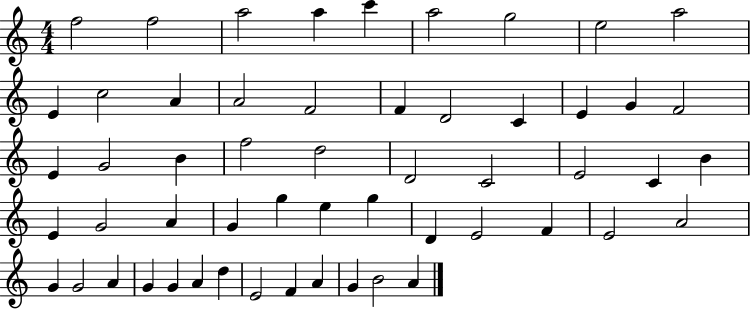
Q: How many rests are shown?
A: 0